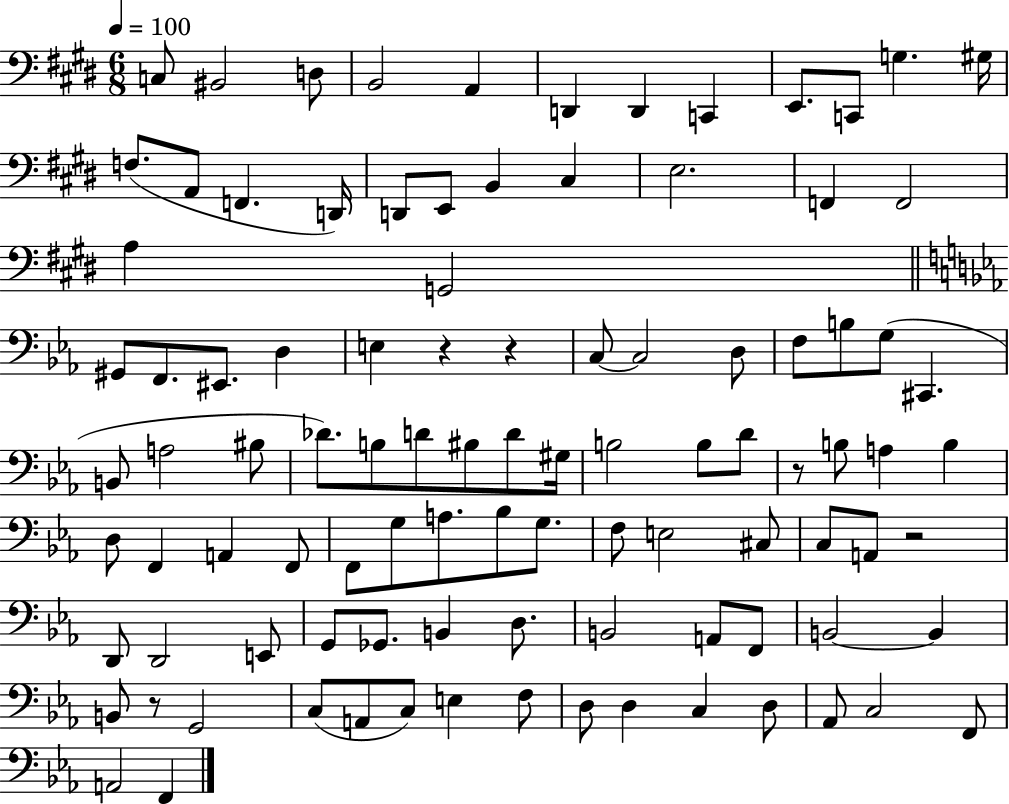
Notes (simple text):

C3/e B#2/h D3/e B2/h A2/q D2/q D2/q C2/q E2/e. C2/e G3/q. G#3/s F3/e. A2/e F2/q. D2/s D2/e E2/e B2/q C#3/q E3/h. F2/q F2/h A3/q G2/h G#2/e F2/e. E#2/e. D3/q E3/q R/q R/q C3/e C3/h D3/e F3/e B3/e G3/e C#2/q. B2/e A3/h B#3/e Db4/e. B3/e D4/e B#3/e D4/e G#3/s B3/h B3/e D4/e R/e B3/e A3/q B3/q D3/e F2/q A2/q F2/e F2/e G3/e A3/e. Bb3/e G3/e. F3/e E3/h C#3/e C3/e A2/e R/h D2/e D2/h E2/e G2/e Gb2/e. B2/q D3/e. B2/h A2/e F2/e B2/h B2/q B2/e R/e G2/h C3/e A2/e C3/e E3/q F3/e D3/e D3/q C3/q D3/e Ab2/e C3/h F2/e A2/h F2/q